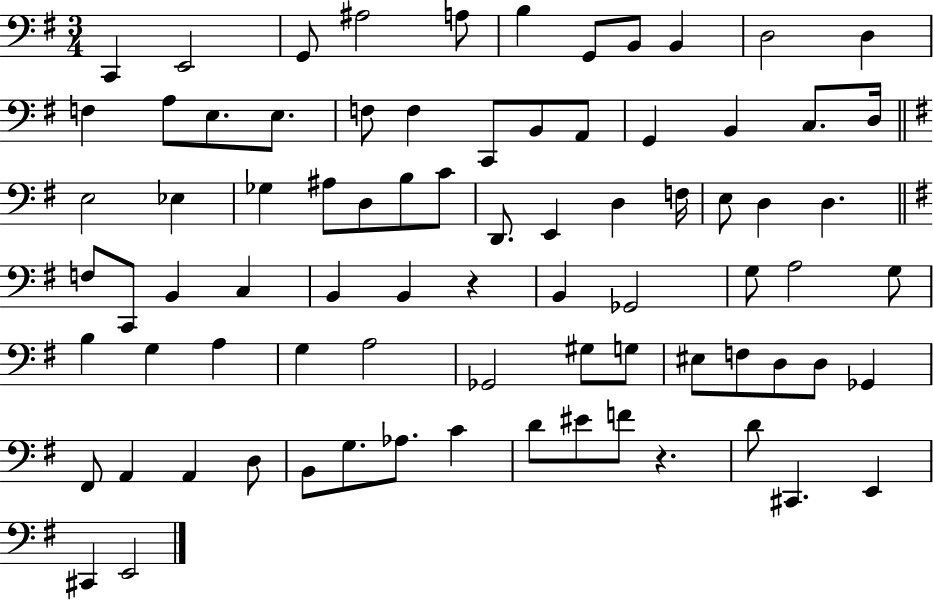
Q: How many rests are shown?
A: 2